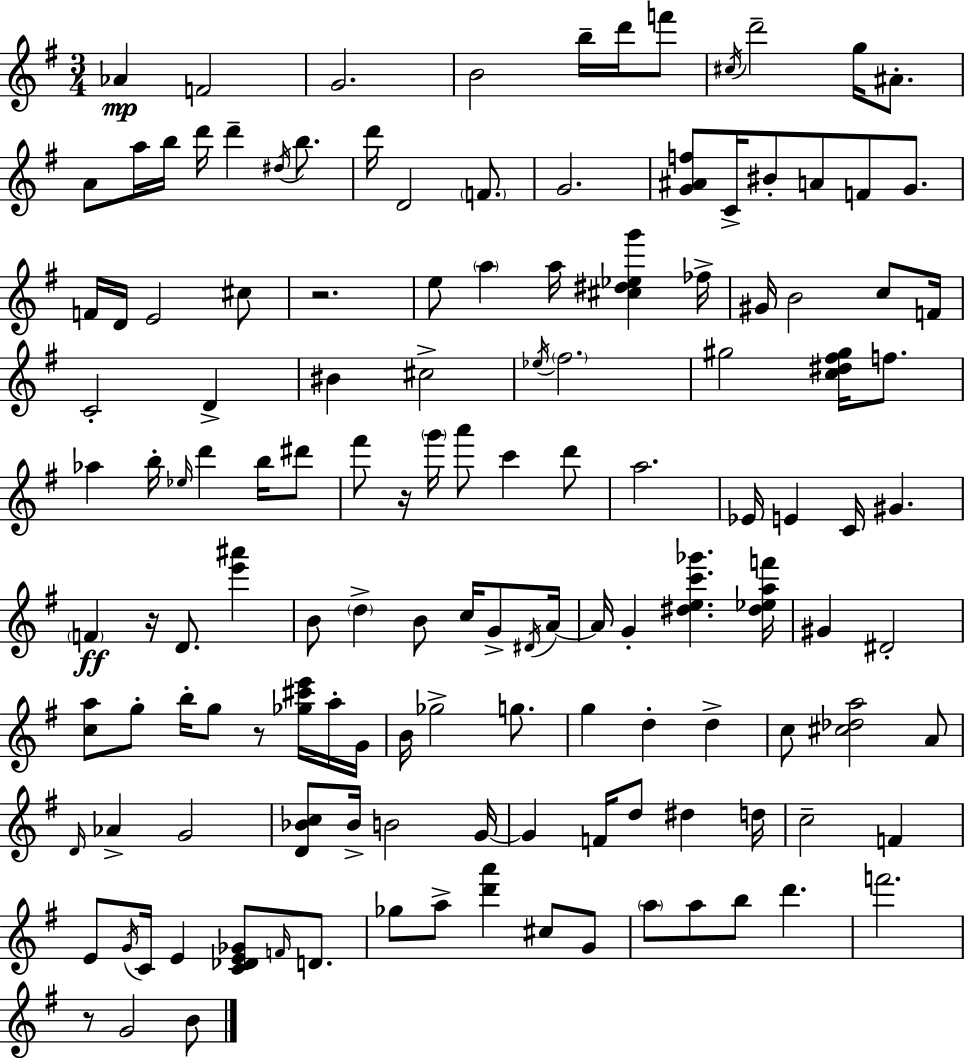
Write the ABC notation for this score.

X:1
T:
M:3/4
L:1/8
K:Em
!mp!_A2 =F4 | G6 | B4 !tenuto!b/2 d'/2 =f' | {/^c/2} !tenuto!d'4 g/2 .^A3/2 |
A a/2 b/2 d'/2 !tenuto!d'2 {/^d/2} b3/2 | d'/2 D4 =F3/2 | G6 | [G^A=f] !accent!C/2 .^B =A =F G3/2 |
=F/2 D/2 E4 ^c | z6 | e a2 a/2 [^c^d_eg']2 !accent!_f/2 | ^G/2 B4 c =F/2 |
.C4 !accent!D2 | ^B2 !accent!^c4 | {/_e/2} f6 | ^g4 [c^df^g]/2 =f3/2 |
_a2 .b/2 {_e/2} d'2 b/2 ^d' | f' z/2 g'/2 a' c'2 d' | a6 | _E/2 =E2 C/2 ^G3 |
!ff!=F2 z/2 D3/2 [e'^a']2 | B !accent!d2 B c/2 !accent!G {/^D/2} A/2- | A/2 .G2 [^dec'_g']3 [^d_ea=f']/2 | ^G2 .^D4 |
[ca] .g .b/2 g z [_g^c'e']/2 .a/2 =G/2 | B/2 !accent!_g4 =g3/2 | g2 .d2 !accent!d2 | c [^c_da]4 A |
{D/2} !accent!_A2 G4 | [D_Bc] !accent!_B/2 =B4 G/2- | G2 =F/2 d ^d2 =d/2 | !tenuto!c4 =F2 |
E {/G/2} C/2 E2 [C_DE_G] {=F/2} =D3/2 | _g !accent!a [d'a']2 ^c =G | a a b d'3 | =f'6 |
z G4 B |]